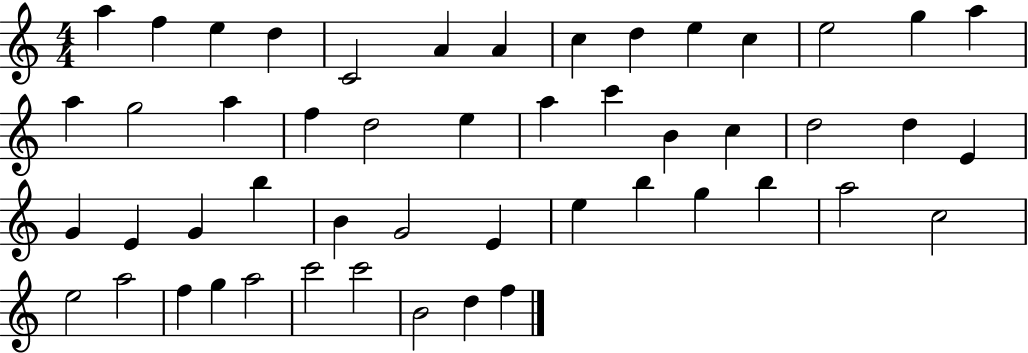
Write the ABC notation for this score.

X:1
T:
M:4/4
L:1/8
K:C
a2 f2 e2 d2 | C4 A2 A2 | c2 d2 e2 c2 | e4 g2 a2 |
a2 g4 a2 | f2 d4 e2 | a2 c'2 B2 c2 | d4 d2 E2 |
G2 E2 G2 b2 | B2 G4 E2 | e2 b2 g2 b2 | a4 c4 |
e4 a4 | f2 g2 a4 | c'4 c'4 | B4 d2 f2 |]